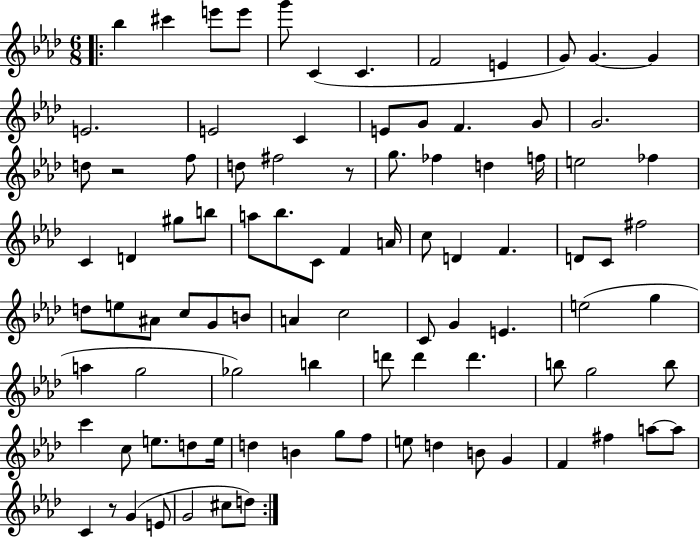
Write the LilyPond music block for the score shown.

{
  \clef treble
  \numericTimeSignature
  \time 6/8
  \key aes \major
  \repeat volta 2 { \bar ".|:" bes''4 cis'''4 e'''8 e'''8 | g'''8 c'4( c'4. | f'2 e'4 | g'8) g'4.~ g'4 | \break e'2. | e'2 c'4 | e'8 g'8 f'4. g'8 | g'2. | \break d''8 r2 f''8 | d''8 fis''2 r8 | g''8. fes''4 d''4 f''16 | e''2 fes''4 | \break c'4 d'4 gis''8 b''8 | a''8 bes''8. c'8 f'4 a'16 | c''8 d'4 f'4. | d'8 c'8 fis''2 | \break d''8 e''8 ais'8 c''8 g'8 b'8 | a'4 c''2 | c'8 g'4 e'4. | e''2( g''4 | \break a''4 g''2 | ges''2) b''4 | d'''8 d'''4 d'''4. | b''8 g''2 b''8 | \break c'''4 c''8 e''8. d''8 e''16 | d''4 b'4 g''8 f''8 | e''8 d''4 b'8 g'4 | f'4 fis''4 a''8~ a''8 | \break c'4 r8 g'4( e'8 | g'2 cis''8 d''8) | }
}